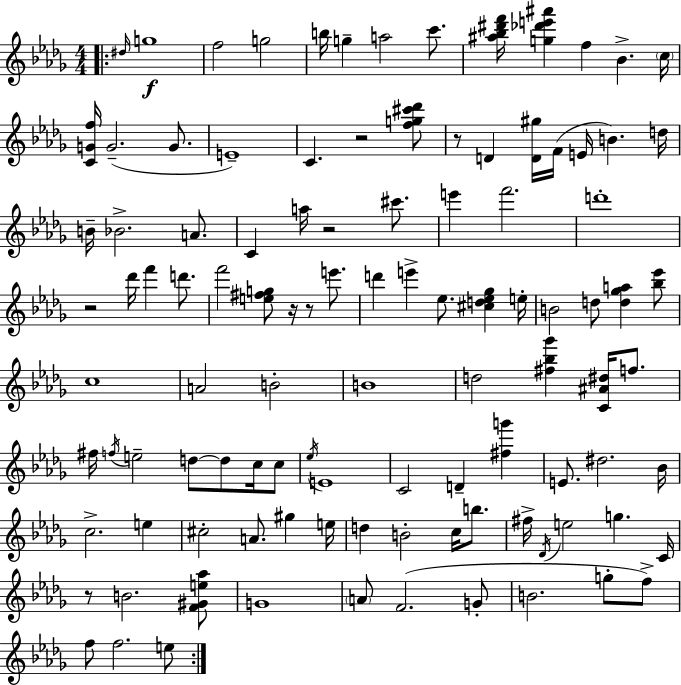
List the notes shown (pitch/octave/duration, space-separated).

{D#5/s} G5/w F5/h G5/h B5/s G5/q A5/h C6/e. [A#5,Bb5,D#6,F6]/s [G5,Db6,E6,A#6]/q F5/q Bb4/q. C5/s [C4,G4,F5]/s G4/h. G4/e. E4/w C4/q. R/h [F5,G5,C#6,Db6]/e R/e D4/q [D4,G#5]/s F4/s E4/s B4/q. D5/s B4/s Bb4/h. A4/e. C4/q A5/s R/h C#6/e. E6/q F6/h. D6/w R/h Db6/s F6/q D6/e. F6/h [E5,F#5,G5]/e R/s R/e E6/e. D6/q E6/q Eb5/e. [C#5,D5,Eb5,Gb5]/q E5/s B4/h D5/e [D5,Gb5,A5]/q [Bb5,Eb6]/e C5/w A4/h B4/h B4/w D5/h [F#5,Bb5,Gb6]/q [C4,A#4,D#5]/s F5/e. F#5/s {F5/s} E5/h D5/e D5/e C5/s C5/e {Eb5/s} E4/w C4/h D4/q [F#5,G6]/q E4/e. D#5/h. Bb4/s C5/h. E5/q C#5/h A4/e. G#5/q E5/s D5/q B4/h C5/s B5/e. F#5/s {Db4/s} E5/h G5/q. C4/s R/e B4/h. [F4,G#4,E5,Ab5]/e G4/w A4/e F4/h. G4/e B4/h. G5/e F5/e F5/e F5/h. E5/e